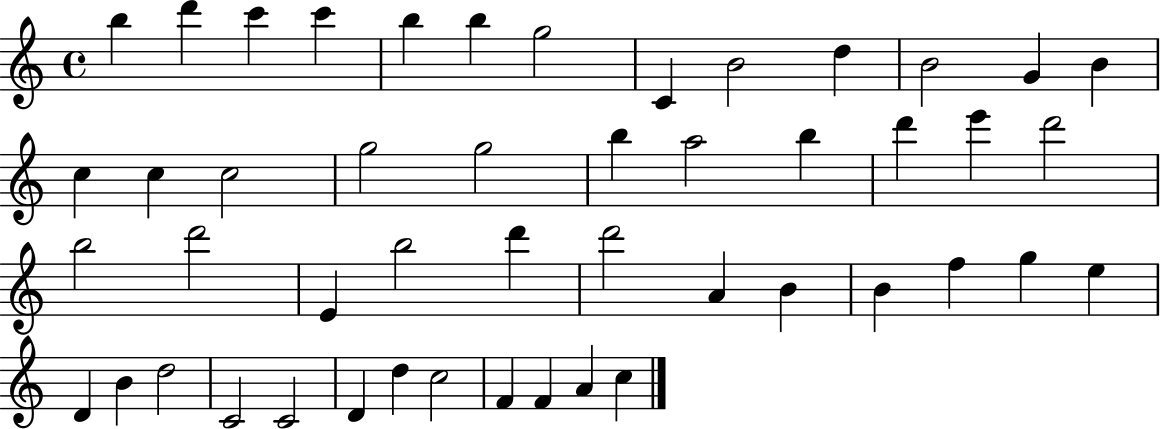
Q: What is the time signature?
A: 4/4